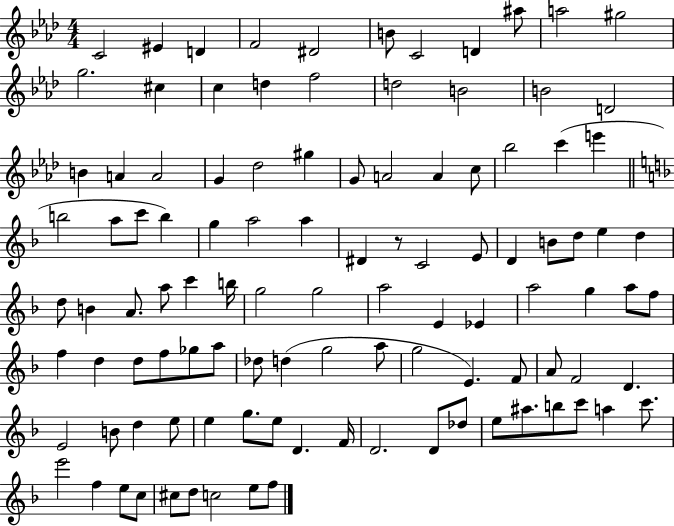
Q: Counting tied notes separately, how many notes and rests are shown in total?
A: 107